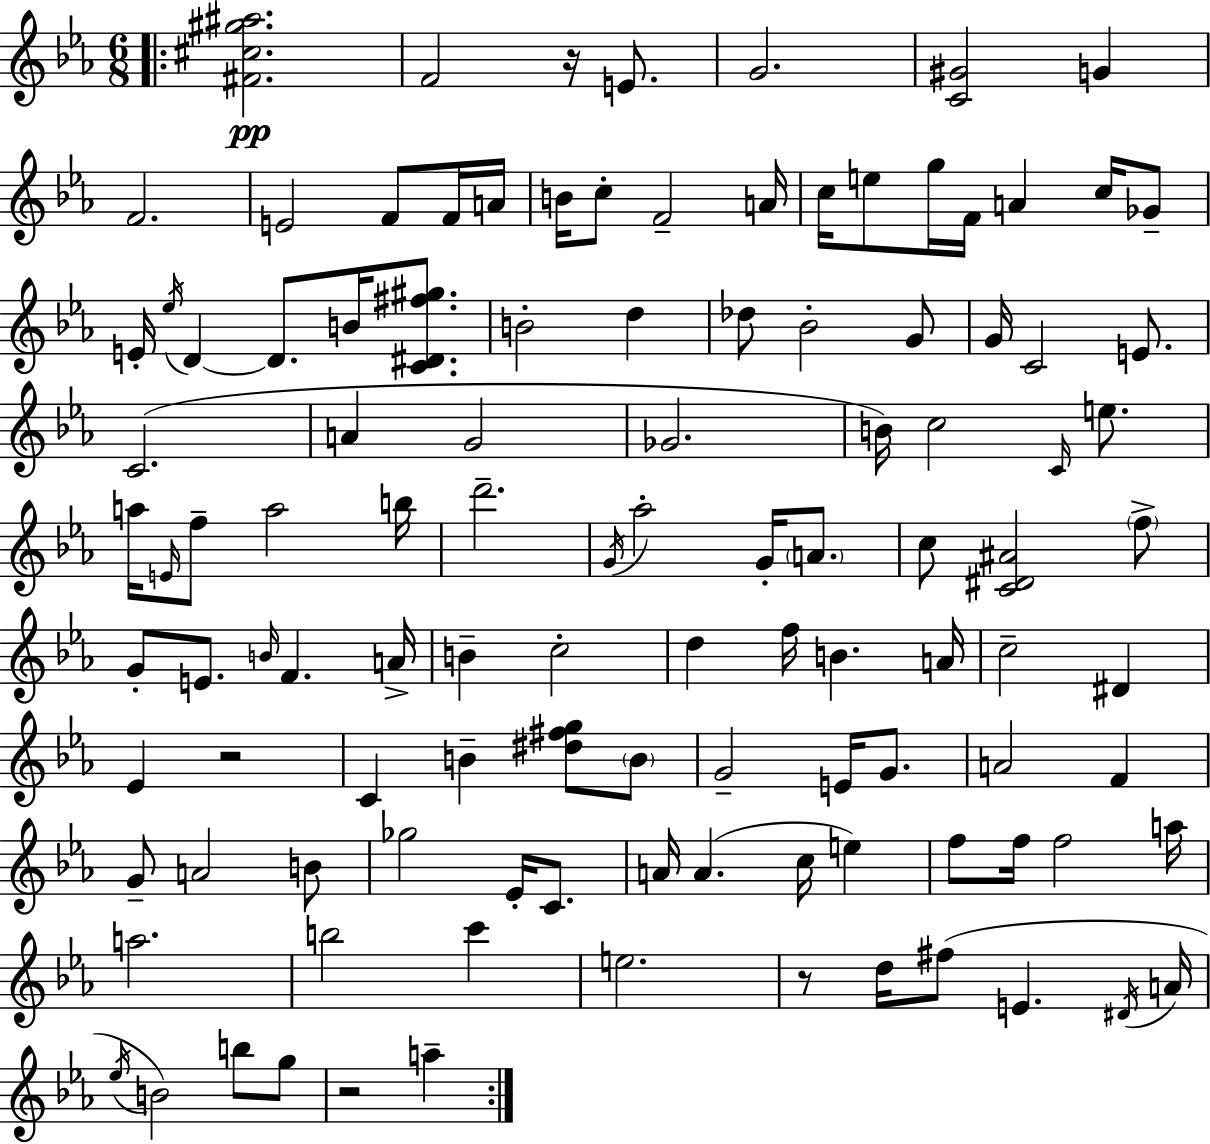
{
  \clef treble
  \numericTimeSignature
  \time 6/8
  \key c \minor
  \repeat volta 2 { \bar ".|:" <fis' cis'' gis'' ais''>2.\pp | f'2 r16 e'8. | g'2. | <c' gis'>2 g'4 | \break f'2. | e'2 f'8 f'16 a'16 | b'16 c''8-. f'2-- a'16 | c''16 e''8 g''16 f'16 a'4 c''16 ges'8-- | \break e'16-. \acciaccatura { ees''16 } d'4~ d'8. b'16 <c' dis' fis'' gis''>8. | b'2-. d''4 | des''8 bes'2-. g'8 | g'16 c'2 e'8. | \break c'2.( | a'4 g'2 | ges'2. | b'16) c''2 \grace { c'16 } e''8. | \break a''16 \grace { e'16 } f''8-- a''2 b''16 | d'''2.-- | \acciaccatura { g'16 } aes''2-. g'16-. \parenthesize a'8. | c''8 <c' dis' ais'>2 \parenthesize f''8-> | \break g'8-. e'8. \grace { b'16 } f'4. a'16-> | b'4-- c''2-. | d''4 f''16 b'4. a'16 | c''2-- dis'4 | \break ees'4 r2 | c'4 b'4-- <dis'' fis'' g''>8 \parenthesize b'8 | g'2-- e'16 g'8. | a'2 f'4 | \break g'8-- a'2 b'8 | ges''2 ees'16-. c'8. | a'16 a'4.( c''16 e''4) | f''8 f''16 f''2 a''16 | \break a''2. | b''2 c'''4 | e''2. | r8 d''16 fis''8( e'4. \acciaccatura { dis'16 } a'16 | \break \acciaccatura { ees''16 } b'2) b''8 g''8 | r2 a''4-- | }
}